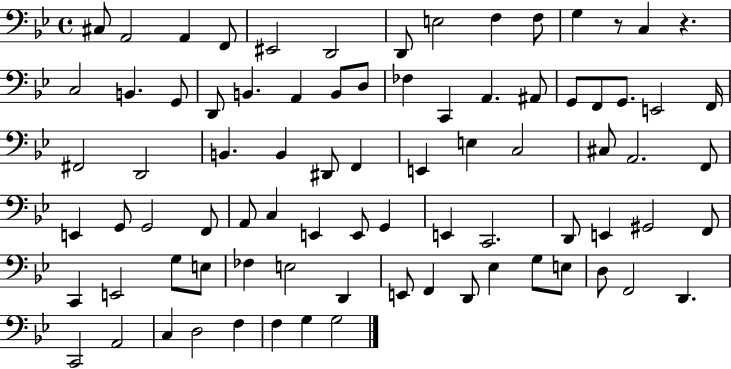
{
  \clef bass
  \time 4/4
  \defaultTimeSignature
  \key bes \major
  cis8 a,2 a,4 f,8 | eis,2 d,2 | d,8 e2 f4 f8 | g4 r8 c4 r4. | \break c2 b,4. g,8 | d,8 b,4. a,4 b,8 d8 | fes4 c,4 a,4. ais,8 | g,8 f,8 g,8. e,2 f,16 | \break fis,2 d,2 | b,4. b,4 dis,8 f,4 | e,4 e4 c2 | cis8 a,2. f,8 | \break e,4 g,8 g,2 f,8 | a,8 c4 e,4 e,8 g,4 | e,4 c,2. | d,8 e,4 gis,2 f,8 | \break c,4 e,2 g8 e8 | fes4 e2 d,4 | e,8 f,4 d,8 ees4 g8 e8 | d8 f,2 d,4. | \break c,2 a,2 | c4 d2 f4 | f4 g4 g2 | \bar "|."
}